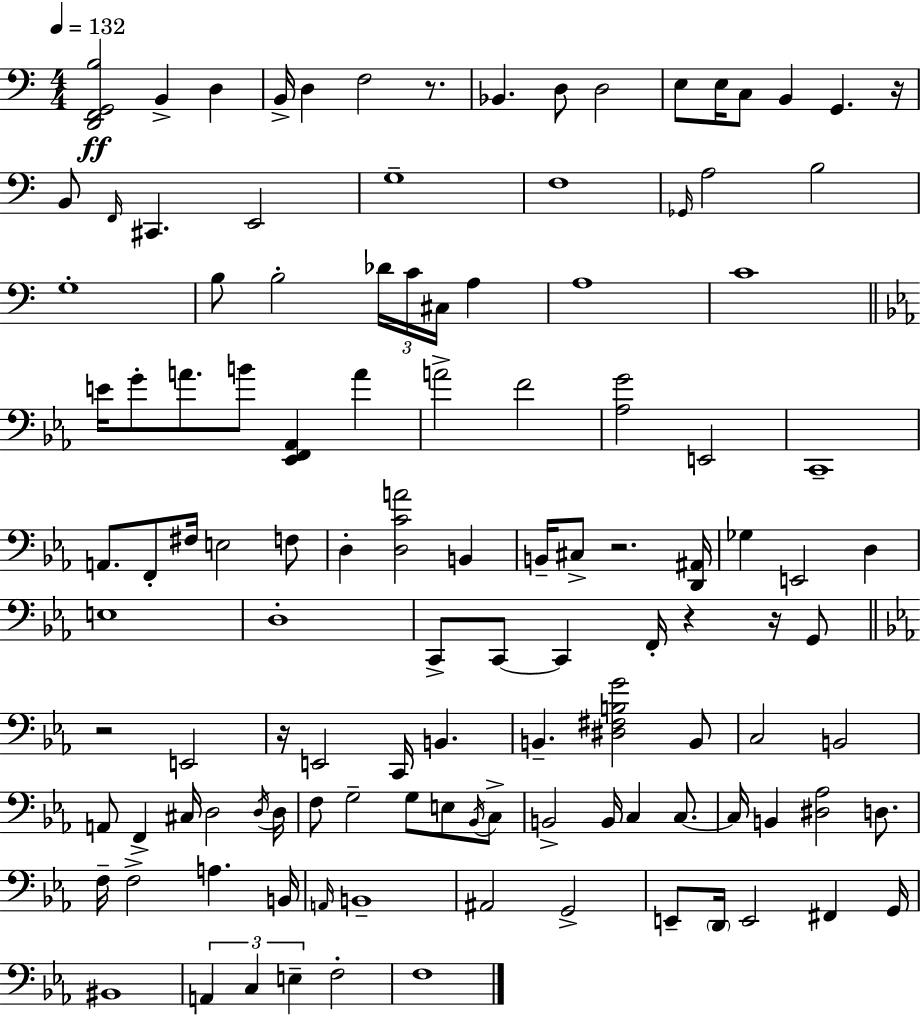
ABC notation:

X:1
T:
M:4/4
L:1/8
Q:1/4=132
K:C clef=bass
!ff![D,,F,,G,,B,]4 !accent!B,,2 D,2 | !accent!B,,/2 D,2 F,4 z3/2 | _B,,3 D, D,4 | E, E,/2 C, B,,2 G,,3 z/2 |
B,, {F,,/2} ^C,,3 E,,4 | !tenuto!G,8 | F,8 | {_G,,/2} A,4 B,4 |
.G,8 | B, .B,4 (3_D/2 C/2 ^C,/2 A,2 | A,8 | C8 ||
K:Eb clef=bass
=E/2 .G =A3/2 =B [_E,,F,,_A,,]2 =A2 | !accent!=A4 F4 | [A,G]4 =E,,4 | !tenuto!C,,8 |
=A,,3/2 .F,, ^F,/2 =E,4 =F, | .D,2 [D,C=A]4 =B,,2 | !tenuto!=B,,/2 !accent!^C, z6 [D,,^A,,]/2 | _G,2 =E,,4 D,2 |
=E,8 | .D,8 | !accent!C,, C,,- C,,2 .F,,/2 z2 z/2 G,, ||
K:Cm clef=bass
z4 =E,,4 | z/2 =E,,4 C,,/2 =B,,3 | !tenuto!=B,,3 [^D,^F,=B,G]4 =B,, | C,4 =B,,4 |
=A,, !accent!F,,2 ^C,/2 D,4 {/D,/2} D,/2 | F, !tenuto!G,4 G, =E, {/B,,/2} !accent!C, | !accent!=B,,4 =B,,/2 C,2 C,3/2- | C,/2 =B,,2 [^D,A,]4 =D,3/2 |
!tenuto!F,/2 !accent!F,4 =A,3 =B,,/2 | {=A,,/2} !tenuto!=B,,8 | ^A,,4 !accent!G,,4 | !tenuto!=E,, D,,/2 =E,,4 ^F,,2 G,,/2 |
^B,,8 | (3=A,,2 C,2 !tenuto!=E,2 .F,4 | F,8 |]